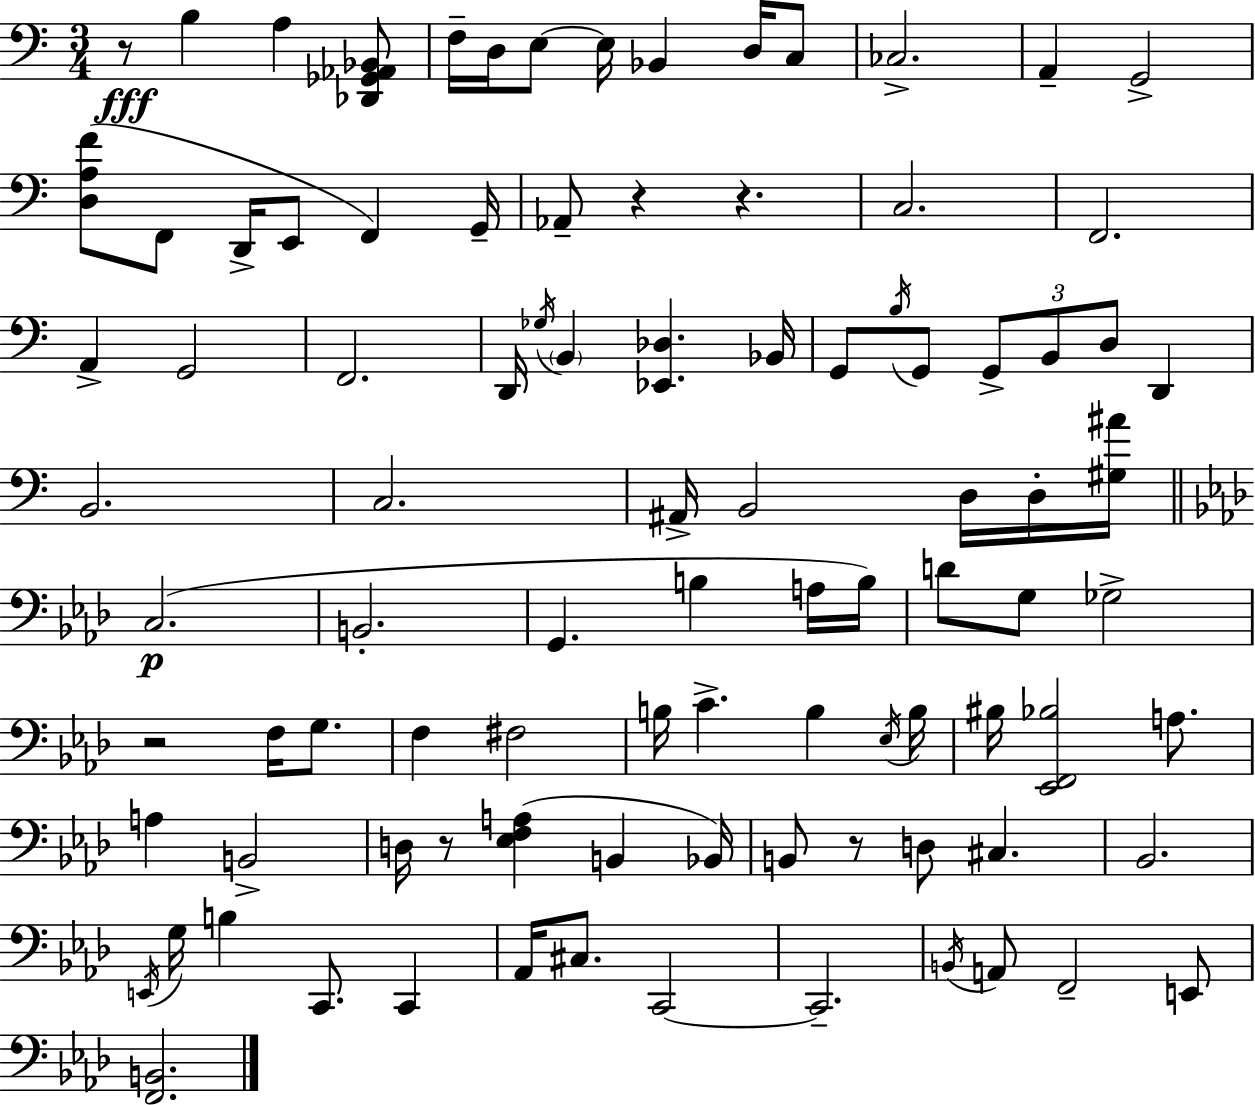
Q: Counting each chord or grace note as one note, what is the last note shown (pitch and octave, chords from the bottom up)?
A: [F2,B2]